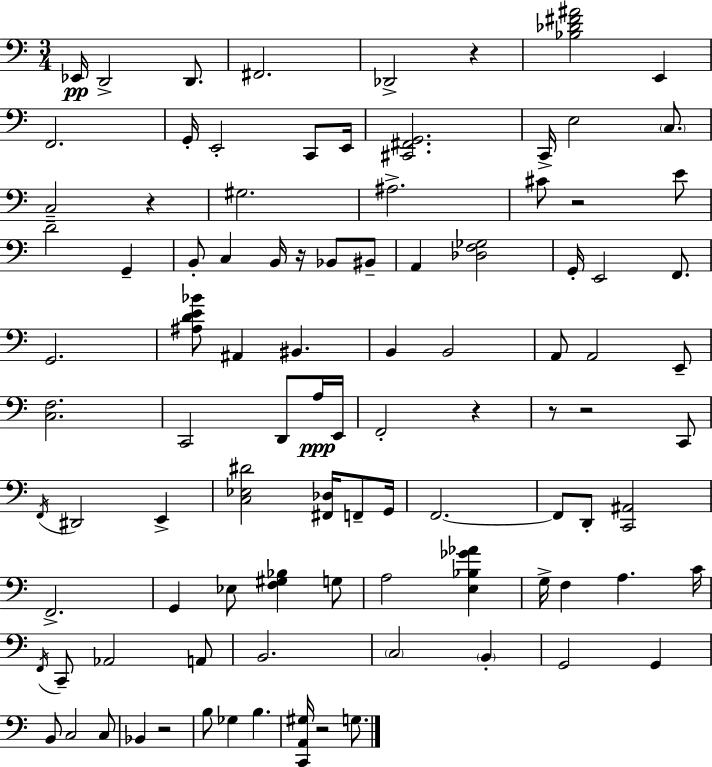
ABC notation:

X:1
T:
M:3/4
L:1/8
K:Am clef=bass
!pp!_E,,/2 !accent!D,,4 D,,3/2 | ^F,,6 | !accent!_D,,4 z2 | [_B,_D^F^A]4 E,,2 |
F,,6 | .G,,/2 .E,,4 C,, E,,/2 | [^C,,^F,,G,,]6 | !accent!C,,/2 E,4 C,3/2 |
!tenuto!C,4 z2 | ^G,6 | !accent!^A,6 | ^C z4 E |
!tenuto!D4 !tenuto!G,,2 | .B,, C,2 B,,/2 z/2 _B,, !tenuto!^B,, | A,,2 [_D,F,_G,]4 | .G,,/2 E,,4 F,,3/2 |
G,,6 | [^A,DE_B] ^A,,2 ^B,,3 | B,,2 B,,4 | A,, A,,4 !tenuto!E,, |
[C,F,]6 | C,,4 D,, !ppp!A,/2 E,,/2 | .F,,4 z2 | z z4 C,, |
{/F,,/2} ^D,,4 !accent!E,,2 | [C,_E,^D]4 [^F,,_D,]/2 !tenuto!=F,, G,,/2 | F,,6- | F,, .D,, [C,,^A,,]4 |
!accent!F,,6 | G,,2 _E, [F,^G,_B,]2 =G, | A,4 [E,_B,_G_A]2 | !accent!G,/2 F,2 A,3 C/2 |
{/F,,/2} !tenuto!C,, _A,,4 =A,, | B,,6 | C,4 .B,,2 | G,,4 G,,2 |
B,, C,4 C, | _B,,2 z4 | B, _G,2 B,3 | [C,,A,,^G,]/2 z4 =G,3/2 |]